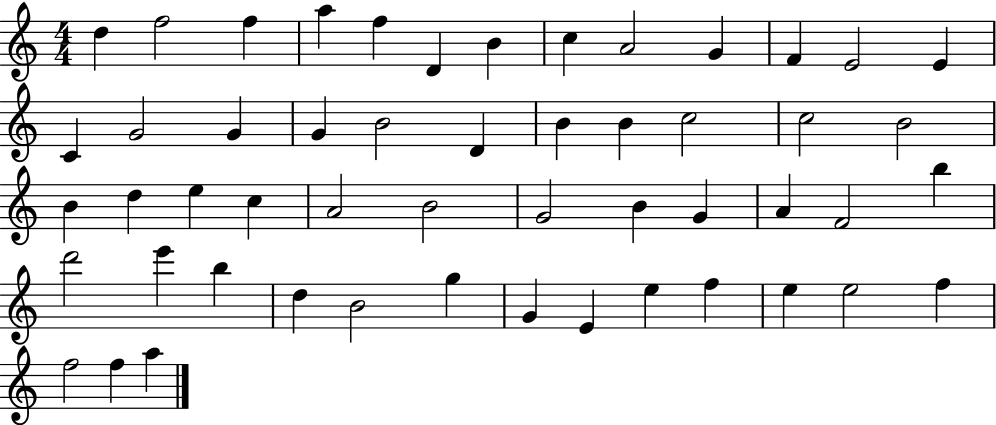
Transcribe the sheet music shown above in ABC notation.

X:1
T:
M:4/4
L:1/8
K:C
d2 f4 f2 | a2 f2 D2 B2 | c2 A4 G2 | F2 E4 E2 |
C2 G4 G2 | G2 B4 D2 | B2 B2 c4 | c4 B4 |
B2 d2 e2 c2 | A4 B4 | G4 B2 G2 | A2 F4 b2 |
d'4 e'2 b2 | d2 B4 g2 | G2 E2 e2 f2 | e2 e4 f2 |
f4 f2 a2 |]